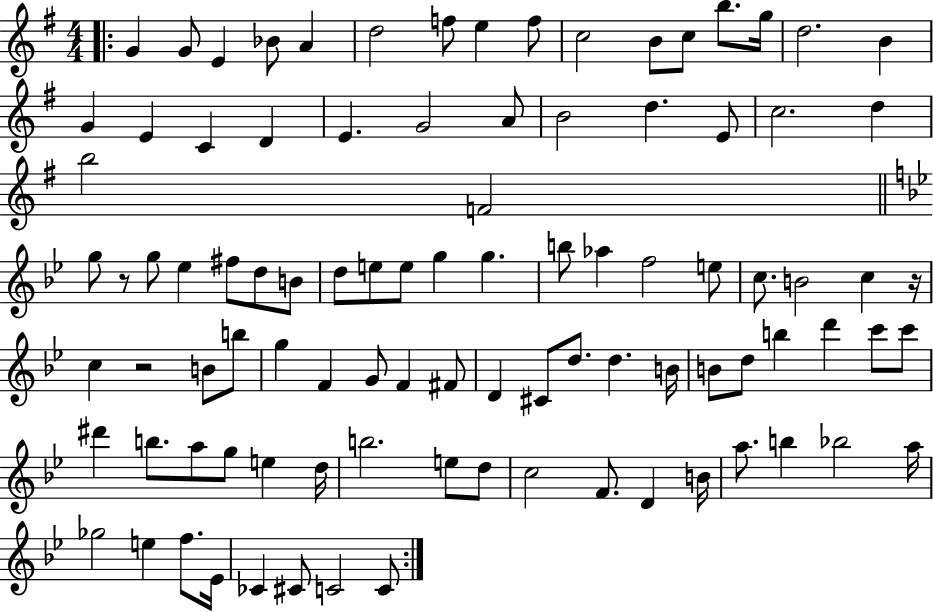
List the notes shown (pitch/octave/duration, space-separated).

G4/q G4/e E4/q Bb4/e A4/q D5/h F5/e E5/q F5/e C5/h B4/e C5/e B5/e. G5/s D5/h. B4/q G4/q E4/q C4/q D4/q E4/q. G4/h A4/e B4/h D5/q. E4/e C5/h. D5/q B5/h F4/h G5/e R/e G5/e Eb5/q F#5/e D5/e B4/e D5/e E5/e E5/e G5/q G5/q. B5/e Ab5/q F5/h E5/e C5/e. B4/h C5/q R/s C5/q R/h B4/e B5/e G5/q F4/q G4/e F4/q F#4/e D4/q C#4/e D5/e. D5/q. B4/s B4/e D5/e B5/q D6/q C6/e C6/e D#6/q B5/e. A5/e G5/e E5/q D5/s B5/h. E5/e D5/e C5/h F4/e. D4/q B4/s A5/e. B5/q Bb5/h A5/s Gb5/h E5/q F5/e. Eb4/s Cb4/q C#4/e C4/h C4/e